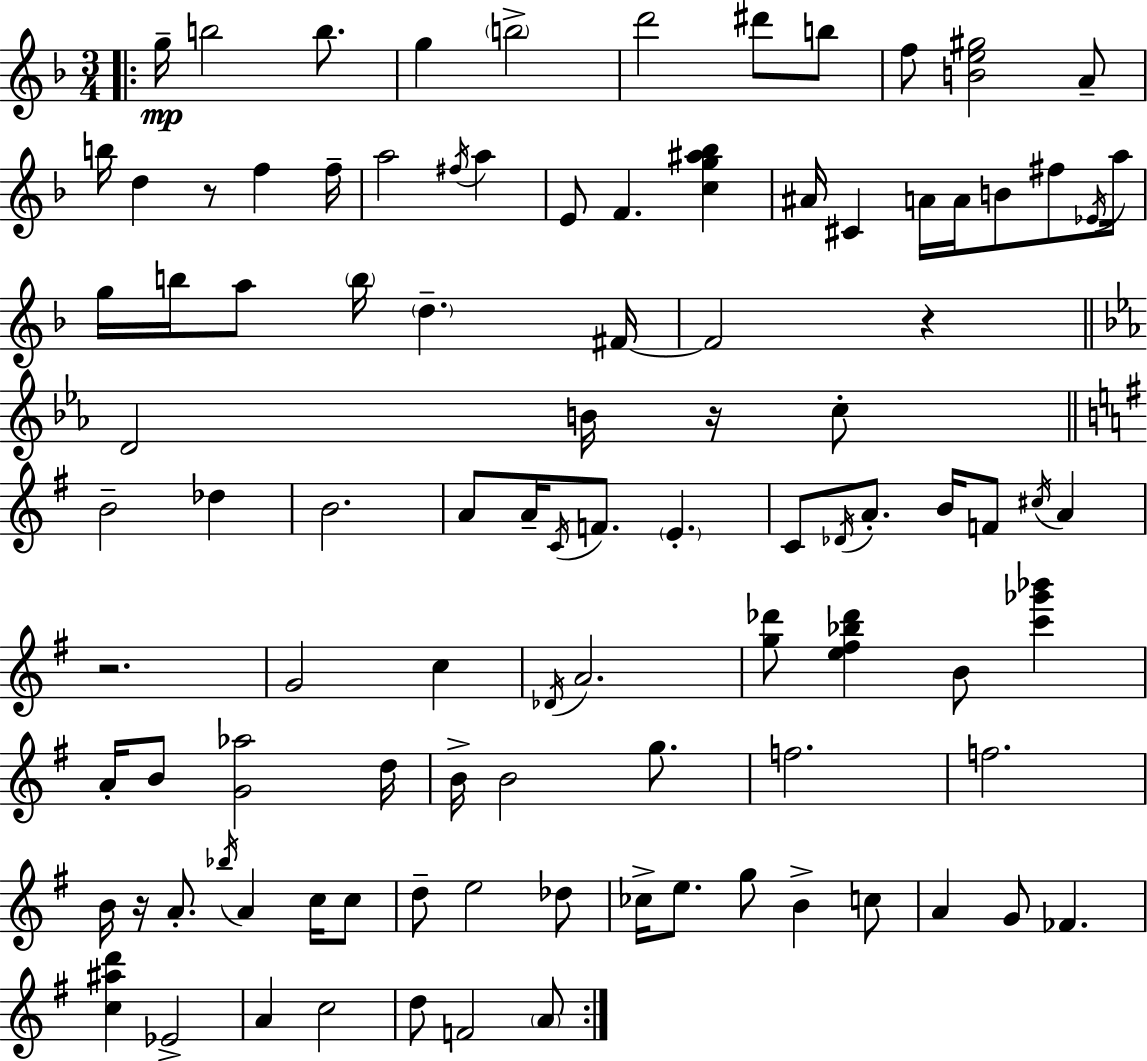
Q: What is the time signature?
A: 3/4